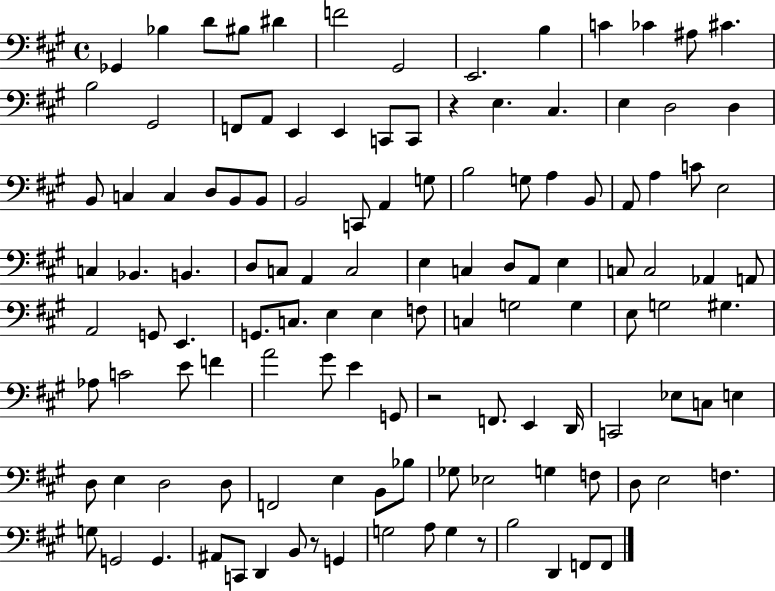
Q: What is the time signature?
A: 4/4